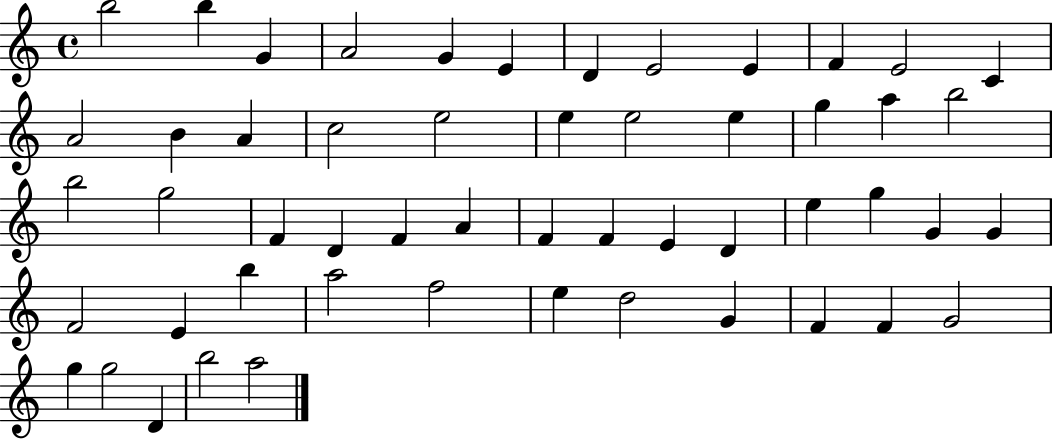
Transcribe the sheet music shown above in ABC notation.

X:1
T:
M:C
L:1/8
K:C
b4 b2 G2 | A4 G2 E2 | D2 E4 E2 | F2 E4 C2 |
A4 B2 A2 | c4 e4 | e2 e4 e2 | g2 a2 b4 |
b4 g4 | F2 D2 F2 A2 | F2 F2 E2 D2 | e2 g2 G2 G2 |
F4 E2 b2 | a4 f4 | e2 d4 G2 | F2 F2 G4 |
g2 g4 D2 | b4 a4 |]